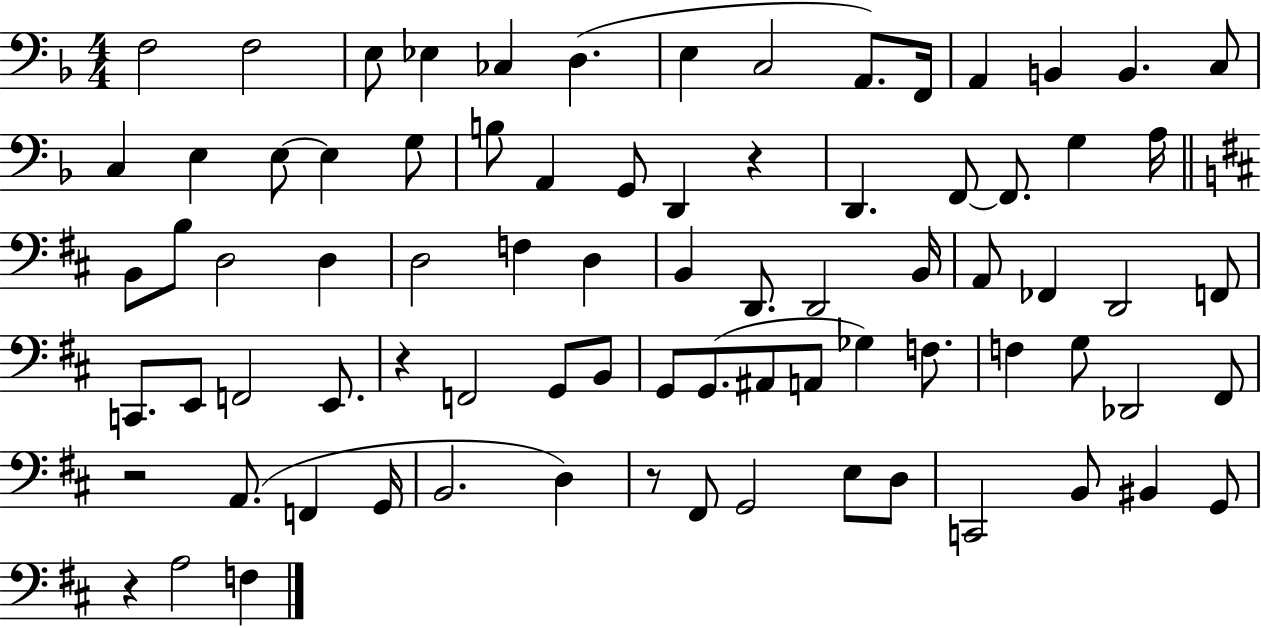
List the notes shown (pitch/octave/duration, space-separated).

F3/h F3/h E3/e Eb3/q Cb3/q D3/q. E3/q C3/h A2/e. F2/s A2/q B2/q B2/q. C3/e C3/q E3/q E3/e E3/q G3/e B3/e A2/q G2/e D2/q R/q D2/q. F2/e F2/e. G3/q A3/s B2/e B3/e D3/h D3/q D3/h F3/q D3/q B2/q D2/e. D2/h B2/s A2/e Fb2/q D2/h F2/e C2/e. E2/e F2/h E2/e. R/q F2/h G2/e B2/e G2/e G2/e. A#2/e A2/e Gb3/q F3/e. F3/q G3/e Db2/h F#2/e R/h A2/e. F2/q G2/s B2/h. D3/q R/e F#2/e G2/h E3/e D3/e C2/h B2/e B#2/q G2/e R/q A3/h F3/q